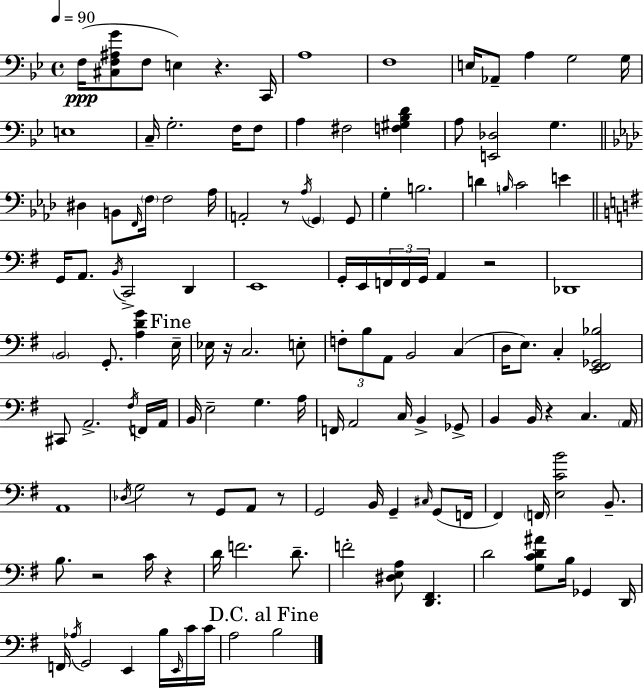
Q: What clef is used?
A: bass